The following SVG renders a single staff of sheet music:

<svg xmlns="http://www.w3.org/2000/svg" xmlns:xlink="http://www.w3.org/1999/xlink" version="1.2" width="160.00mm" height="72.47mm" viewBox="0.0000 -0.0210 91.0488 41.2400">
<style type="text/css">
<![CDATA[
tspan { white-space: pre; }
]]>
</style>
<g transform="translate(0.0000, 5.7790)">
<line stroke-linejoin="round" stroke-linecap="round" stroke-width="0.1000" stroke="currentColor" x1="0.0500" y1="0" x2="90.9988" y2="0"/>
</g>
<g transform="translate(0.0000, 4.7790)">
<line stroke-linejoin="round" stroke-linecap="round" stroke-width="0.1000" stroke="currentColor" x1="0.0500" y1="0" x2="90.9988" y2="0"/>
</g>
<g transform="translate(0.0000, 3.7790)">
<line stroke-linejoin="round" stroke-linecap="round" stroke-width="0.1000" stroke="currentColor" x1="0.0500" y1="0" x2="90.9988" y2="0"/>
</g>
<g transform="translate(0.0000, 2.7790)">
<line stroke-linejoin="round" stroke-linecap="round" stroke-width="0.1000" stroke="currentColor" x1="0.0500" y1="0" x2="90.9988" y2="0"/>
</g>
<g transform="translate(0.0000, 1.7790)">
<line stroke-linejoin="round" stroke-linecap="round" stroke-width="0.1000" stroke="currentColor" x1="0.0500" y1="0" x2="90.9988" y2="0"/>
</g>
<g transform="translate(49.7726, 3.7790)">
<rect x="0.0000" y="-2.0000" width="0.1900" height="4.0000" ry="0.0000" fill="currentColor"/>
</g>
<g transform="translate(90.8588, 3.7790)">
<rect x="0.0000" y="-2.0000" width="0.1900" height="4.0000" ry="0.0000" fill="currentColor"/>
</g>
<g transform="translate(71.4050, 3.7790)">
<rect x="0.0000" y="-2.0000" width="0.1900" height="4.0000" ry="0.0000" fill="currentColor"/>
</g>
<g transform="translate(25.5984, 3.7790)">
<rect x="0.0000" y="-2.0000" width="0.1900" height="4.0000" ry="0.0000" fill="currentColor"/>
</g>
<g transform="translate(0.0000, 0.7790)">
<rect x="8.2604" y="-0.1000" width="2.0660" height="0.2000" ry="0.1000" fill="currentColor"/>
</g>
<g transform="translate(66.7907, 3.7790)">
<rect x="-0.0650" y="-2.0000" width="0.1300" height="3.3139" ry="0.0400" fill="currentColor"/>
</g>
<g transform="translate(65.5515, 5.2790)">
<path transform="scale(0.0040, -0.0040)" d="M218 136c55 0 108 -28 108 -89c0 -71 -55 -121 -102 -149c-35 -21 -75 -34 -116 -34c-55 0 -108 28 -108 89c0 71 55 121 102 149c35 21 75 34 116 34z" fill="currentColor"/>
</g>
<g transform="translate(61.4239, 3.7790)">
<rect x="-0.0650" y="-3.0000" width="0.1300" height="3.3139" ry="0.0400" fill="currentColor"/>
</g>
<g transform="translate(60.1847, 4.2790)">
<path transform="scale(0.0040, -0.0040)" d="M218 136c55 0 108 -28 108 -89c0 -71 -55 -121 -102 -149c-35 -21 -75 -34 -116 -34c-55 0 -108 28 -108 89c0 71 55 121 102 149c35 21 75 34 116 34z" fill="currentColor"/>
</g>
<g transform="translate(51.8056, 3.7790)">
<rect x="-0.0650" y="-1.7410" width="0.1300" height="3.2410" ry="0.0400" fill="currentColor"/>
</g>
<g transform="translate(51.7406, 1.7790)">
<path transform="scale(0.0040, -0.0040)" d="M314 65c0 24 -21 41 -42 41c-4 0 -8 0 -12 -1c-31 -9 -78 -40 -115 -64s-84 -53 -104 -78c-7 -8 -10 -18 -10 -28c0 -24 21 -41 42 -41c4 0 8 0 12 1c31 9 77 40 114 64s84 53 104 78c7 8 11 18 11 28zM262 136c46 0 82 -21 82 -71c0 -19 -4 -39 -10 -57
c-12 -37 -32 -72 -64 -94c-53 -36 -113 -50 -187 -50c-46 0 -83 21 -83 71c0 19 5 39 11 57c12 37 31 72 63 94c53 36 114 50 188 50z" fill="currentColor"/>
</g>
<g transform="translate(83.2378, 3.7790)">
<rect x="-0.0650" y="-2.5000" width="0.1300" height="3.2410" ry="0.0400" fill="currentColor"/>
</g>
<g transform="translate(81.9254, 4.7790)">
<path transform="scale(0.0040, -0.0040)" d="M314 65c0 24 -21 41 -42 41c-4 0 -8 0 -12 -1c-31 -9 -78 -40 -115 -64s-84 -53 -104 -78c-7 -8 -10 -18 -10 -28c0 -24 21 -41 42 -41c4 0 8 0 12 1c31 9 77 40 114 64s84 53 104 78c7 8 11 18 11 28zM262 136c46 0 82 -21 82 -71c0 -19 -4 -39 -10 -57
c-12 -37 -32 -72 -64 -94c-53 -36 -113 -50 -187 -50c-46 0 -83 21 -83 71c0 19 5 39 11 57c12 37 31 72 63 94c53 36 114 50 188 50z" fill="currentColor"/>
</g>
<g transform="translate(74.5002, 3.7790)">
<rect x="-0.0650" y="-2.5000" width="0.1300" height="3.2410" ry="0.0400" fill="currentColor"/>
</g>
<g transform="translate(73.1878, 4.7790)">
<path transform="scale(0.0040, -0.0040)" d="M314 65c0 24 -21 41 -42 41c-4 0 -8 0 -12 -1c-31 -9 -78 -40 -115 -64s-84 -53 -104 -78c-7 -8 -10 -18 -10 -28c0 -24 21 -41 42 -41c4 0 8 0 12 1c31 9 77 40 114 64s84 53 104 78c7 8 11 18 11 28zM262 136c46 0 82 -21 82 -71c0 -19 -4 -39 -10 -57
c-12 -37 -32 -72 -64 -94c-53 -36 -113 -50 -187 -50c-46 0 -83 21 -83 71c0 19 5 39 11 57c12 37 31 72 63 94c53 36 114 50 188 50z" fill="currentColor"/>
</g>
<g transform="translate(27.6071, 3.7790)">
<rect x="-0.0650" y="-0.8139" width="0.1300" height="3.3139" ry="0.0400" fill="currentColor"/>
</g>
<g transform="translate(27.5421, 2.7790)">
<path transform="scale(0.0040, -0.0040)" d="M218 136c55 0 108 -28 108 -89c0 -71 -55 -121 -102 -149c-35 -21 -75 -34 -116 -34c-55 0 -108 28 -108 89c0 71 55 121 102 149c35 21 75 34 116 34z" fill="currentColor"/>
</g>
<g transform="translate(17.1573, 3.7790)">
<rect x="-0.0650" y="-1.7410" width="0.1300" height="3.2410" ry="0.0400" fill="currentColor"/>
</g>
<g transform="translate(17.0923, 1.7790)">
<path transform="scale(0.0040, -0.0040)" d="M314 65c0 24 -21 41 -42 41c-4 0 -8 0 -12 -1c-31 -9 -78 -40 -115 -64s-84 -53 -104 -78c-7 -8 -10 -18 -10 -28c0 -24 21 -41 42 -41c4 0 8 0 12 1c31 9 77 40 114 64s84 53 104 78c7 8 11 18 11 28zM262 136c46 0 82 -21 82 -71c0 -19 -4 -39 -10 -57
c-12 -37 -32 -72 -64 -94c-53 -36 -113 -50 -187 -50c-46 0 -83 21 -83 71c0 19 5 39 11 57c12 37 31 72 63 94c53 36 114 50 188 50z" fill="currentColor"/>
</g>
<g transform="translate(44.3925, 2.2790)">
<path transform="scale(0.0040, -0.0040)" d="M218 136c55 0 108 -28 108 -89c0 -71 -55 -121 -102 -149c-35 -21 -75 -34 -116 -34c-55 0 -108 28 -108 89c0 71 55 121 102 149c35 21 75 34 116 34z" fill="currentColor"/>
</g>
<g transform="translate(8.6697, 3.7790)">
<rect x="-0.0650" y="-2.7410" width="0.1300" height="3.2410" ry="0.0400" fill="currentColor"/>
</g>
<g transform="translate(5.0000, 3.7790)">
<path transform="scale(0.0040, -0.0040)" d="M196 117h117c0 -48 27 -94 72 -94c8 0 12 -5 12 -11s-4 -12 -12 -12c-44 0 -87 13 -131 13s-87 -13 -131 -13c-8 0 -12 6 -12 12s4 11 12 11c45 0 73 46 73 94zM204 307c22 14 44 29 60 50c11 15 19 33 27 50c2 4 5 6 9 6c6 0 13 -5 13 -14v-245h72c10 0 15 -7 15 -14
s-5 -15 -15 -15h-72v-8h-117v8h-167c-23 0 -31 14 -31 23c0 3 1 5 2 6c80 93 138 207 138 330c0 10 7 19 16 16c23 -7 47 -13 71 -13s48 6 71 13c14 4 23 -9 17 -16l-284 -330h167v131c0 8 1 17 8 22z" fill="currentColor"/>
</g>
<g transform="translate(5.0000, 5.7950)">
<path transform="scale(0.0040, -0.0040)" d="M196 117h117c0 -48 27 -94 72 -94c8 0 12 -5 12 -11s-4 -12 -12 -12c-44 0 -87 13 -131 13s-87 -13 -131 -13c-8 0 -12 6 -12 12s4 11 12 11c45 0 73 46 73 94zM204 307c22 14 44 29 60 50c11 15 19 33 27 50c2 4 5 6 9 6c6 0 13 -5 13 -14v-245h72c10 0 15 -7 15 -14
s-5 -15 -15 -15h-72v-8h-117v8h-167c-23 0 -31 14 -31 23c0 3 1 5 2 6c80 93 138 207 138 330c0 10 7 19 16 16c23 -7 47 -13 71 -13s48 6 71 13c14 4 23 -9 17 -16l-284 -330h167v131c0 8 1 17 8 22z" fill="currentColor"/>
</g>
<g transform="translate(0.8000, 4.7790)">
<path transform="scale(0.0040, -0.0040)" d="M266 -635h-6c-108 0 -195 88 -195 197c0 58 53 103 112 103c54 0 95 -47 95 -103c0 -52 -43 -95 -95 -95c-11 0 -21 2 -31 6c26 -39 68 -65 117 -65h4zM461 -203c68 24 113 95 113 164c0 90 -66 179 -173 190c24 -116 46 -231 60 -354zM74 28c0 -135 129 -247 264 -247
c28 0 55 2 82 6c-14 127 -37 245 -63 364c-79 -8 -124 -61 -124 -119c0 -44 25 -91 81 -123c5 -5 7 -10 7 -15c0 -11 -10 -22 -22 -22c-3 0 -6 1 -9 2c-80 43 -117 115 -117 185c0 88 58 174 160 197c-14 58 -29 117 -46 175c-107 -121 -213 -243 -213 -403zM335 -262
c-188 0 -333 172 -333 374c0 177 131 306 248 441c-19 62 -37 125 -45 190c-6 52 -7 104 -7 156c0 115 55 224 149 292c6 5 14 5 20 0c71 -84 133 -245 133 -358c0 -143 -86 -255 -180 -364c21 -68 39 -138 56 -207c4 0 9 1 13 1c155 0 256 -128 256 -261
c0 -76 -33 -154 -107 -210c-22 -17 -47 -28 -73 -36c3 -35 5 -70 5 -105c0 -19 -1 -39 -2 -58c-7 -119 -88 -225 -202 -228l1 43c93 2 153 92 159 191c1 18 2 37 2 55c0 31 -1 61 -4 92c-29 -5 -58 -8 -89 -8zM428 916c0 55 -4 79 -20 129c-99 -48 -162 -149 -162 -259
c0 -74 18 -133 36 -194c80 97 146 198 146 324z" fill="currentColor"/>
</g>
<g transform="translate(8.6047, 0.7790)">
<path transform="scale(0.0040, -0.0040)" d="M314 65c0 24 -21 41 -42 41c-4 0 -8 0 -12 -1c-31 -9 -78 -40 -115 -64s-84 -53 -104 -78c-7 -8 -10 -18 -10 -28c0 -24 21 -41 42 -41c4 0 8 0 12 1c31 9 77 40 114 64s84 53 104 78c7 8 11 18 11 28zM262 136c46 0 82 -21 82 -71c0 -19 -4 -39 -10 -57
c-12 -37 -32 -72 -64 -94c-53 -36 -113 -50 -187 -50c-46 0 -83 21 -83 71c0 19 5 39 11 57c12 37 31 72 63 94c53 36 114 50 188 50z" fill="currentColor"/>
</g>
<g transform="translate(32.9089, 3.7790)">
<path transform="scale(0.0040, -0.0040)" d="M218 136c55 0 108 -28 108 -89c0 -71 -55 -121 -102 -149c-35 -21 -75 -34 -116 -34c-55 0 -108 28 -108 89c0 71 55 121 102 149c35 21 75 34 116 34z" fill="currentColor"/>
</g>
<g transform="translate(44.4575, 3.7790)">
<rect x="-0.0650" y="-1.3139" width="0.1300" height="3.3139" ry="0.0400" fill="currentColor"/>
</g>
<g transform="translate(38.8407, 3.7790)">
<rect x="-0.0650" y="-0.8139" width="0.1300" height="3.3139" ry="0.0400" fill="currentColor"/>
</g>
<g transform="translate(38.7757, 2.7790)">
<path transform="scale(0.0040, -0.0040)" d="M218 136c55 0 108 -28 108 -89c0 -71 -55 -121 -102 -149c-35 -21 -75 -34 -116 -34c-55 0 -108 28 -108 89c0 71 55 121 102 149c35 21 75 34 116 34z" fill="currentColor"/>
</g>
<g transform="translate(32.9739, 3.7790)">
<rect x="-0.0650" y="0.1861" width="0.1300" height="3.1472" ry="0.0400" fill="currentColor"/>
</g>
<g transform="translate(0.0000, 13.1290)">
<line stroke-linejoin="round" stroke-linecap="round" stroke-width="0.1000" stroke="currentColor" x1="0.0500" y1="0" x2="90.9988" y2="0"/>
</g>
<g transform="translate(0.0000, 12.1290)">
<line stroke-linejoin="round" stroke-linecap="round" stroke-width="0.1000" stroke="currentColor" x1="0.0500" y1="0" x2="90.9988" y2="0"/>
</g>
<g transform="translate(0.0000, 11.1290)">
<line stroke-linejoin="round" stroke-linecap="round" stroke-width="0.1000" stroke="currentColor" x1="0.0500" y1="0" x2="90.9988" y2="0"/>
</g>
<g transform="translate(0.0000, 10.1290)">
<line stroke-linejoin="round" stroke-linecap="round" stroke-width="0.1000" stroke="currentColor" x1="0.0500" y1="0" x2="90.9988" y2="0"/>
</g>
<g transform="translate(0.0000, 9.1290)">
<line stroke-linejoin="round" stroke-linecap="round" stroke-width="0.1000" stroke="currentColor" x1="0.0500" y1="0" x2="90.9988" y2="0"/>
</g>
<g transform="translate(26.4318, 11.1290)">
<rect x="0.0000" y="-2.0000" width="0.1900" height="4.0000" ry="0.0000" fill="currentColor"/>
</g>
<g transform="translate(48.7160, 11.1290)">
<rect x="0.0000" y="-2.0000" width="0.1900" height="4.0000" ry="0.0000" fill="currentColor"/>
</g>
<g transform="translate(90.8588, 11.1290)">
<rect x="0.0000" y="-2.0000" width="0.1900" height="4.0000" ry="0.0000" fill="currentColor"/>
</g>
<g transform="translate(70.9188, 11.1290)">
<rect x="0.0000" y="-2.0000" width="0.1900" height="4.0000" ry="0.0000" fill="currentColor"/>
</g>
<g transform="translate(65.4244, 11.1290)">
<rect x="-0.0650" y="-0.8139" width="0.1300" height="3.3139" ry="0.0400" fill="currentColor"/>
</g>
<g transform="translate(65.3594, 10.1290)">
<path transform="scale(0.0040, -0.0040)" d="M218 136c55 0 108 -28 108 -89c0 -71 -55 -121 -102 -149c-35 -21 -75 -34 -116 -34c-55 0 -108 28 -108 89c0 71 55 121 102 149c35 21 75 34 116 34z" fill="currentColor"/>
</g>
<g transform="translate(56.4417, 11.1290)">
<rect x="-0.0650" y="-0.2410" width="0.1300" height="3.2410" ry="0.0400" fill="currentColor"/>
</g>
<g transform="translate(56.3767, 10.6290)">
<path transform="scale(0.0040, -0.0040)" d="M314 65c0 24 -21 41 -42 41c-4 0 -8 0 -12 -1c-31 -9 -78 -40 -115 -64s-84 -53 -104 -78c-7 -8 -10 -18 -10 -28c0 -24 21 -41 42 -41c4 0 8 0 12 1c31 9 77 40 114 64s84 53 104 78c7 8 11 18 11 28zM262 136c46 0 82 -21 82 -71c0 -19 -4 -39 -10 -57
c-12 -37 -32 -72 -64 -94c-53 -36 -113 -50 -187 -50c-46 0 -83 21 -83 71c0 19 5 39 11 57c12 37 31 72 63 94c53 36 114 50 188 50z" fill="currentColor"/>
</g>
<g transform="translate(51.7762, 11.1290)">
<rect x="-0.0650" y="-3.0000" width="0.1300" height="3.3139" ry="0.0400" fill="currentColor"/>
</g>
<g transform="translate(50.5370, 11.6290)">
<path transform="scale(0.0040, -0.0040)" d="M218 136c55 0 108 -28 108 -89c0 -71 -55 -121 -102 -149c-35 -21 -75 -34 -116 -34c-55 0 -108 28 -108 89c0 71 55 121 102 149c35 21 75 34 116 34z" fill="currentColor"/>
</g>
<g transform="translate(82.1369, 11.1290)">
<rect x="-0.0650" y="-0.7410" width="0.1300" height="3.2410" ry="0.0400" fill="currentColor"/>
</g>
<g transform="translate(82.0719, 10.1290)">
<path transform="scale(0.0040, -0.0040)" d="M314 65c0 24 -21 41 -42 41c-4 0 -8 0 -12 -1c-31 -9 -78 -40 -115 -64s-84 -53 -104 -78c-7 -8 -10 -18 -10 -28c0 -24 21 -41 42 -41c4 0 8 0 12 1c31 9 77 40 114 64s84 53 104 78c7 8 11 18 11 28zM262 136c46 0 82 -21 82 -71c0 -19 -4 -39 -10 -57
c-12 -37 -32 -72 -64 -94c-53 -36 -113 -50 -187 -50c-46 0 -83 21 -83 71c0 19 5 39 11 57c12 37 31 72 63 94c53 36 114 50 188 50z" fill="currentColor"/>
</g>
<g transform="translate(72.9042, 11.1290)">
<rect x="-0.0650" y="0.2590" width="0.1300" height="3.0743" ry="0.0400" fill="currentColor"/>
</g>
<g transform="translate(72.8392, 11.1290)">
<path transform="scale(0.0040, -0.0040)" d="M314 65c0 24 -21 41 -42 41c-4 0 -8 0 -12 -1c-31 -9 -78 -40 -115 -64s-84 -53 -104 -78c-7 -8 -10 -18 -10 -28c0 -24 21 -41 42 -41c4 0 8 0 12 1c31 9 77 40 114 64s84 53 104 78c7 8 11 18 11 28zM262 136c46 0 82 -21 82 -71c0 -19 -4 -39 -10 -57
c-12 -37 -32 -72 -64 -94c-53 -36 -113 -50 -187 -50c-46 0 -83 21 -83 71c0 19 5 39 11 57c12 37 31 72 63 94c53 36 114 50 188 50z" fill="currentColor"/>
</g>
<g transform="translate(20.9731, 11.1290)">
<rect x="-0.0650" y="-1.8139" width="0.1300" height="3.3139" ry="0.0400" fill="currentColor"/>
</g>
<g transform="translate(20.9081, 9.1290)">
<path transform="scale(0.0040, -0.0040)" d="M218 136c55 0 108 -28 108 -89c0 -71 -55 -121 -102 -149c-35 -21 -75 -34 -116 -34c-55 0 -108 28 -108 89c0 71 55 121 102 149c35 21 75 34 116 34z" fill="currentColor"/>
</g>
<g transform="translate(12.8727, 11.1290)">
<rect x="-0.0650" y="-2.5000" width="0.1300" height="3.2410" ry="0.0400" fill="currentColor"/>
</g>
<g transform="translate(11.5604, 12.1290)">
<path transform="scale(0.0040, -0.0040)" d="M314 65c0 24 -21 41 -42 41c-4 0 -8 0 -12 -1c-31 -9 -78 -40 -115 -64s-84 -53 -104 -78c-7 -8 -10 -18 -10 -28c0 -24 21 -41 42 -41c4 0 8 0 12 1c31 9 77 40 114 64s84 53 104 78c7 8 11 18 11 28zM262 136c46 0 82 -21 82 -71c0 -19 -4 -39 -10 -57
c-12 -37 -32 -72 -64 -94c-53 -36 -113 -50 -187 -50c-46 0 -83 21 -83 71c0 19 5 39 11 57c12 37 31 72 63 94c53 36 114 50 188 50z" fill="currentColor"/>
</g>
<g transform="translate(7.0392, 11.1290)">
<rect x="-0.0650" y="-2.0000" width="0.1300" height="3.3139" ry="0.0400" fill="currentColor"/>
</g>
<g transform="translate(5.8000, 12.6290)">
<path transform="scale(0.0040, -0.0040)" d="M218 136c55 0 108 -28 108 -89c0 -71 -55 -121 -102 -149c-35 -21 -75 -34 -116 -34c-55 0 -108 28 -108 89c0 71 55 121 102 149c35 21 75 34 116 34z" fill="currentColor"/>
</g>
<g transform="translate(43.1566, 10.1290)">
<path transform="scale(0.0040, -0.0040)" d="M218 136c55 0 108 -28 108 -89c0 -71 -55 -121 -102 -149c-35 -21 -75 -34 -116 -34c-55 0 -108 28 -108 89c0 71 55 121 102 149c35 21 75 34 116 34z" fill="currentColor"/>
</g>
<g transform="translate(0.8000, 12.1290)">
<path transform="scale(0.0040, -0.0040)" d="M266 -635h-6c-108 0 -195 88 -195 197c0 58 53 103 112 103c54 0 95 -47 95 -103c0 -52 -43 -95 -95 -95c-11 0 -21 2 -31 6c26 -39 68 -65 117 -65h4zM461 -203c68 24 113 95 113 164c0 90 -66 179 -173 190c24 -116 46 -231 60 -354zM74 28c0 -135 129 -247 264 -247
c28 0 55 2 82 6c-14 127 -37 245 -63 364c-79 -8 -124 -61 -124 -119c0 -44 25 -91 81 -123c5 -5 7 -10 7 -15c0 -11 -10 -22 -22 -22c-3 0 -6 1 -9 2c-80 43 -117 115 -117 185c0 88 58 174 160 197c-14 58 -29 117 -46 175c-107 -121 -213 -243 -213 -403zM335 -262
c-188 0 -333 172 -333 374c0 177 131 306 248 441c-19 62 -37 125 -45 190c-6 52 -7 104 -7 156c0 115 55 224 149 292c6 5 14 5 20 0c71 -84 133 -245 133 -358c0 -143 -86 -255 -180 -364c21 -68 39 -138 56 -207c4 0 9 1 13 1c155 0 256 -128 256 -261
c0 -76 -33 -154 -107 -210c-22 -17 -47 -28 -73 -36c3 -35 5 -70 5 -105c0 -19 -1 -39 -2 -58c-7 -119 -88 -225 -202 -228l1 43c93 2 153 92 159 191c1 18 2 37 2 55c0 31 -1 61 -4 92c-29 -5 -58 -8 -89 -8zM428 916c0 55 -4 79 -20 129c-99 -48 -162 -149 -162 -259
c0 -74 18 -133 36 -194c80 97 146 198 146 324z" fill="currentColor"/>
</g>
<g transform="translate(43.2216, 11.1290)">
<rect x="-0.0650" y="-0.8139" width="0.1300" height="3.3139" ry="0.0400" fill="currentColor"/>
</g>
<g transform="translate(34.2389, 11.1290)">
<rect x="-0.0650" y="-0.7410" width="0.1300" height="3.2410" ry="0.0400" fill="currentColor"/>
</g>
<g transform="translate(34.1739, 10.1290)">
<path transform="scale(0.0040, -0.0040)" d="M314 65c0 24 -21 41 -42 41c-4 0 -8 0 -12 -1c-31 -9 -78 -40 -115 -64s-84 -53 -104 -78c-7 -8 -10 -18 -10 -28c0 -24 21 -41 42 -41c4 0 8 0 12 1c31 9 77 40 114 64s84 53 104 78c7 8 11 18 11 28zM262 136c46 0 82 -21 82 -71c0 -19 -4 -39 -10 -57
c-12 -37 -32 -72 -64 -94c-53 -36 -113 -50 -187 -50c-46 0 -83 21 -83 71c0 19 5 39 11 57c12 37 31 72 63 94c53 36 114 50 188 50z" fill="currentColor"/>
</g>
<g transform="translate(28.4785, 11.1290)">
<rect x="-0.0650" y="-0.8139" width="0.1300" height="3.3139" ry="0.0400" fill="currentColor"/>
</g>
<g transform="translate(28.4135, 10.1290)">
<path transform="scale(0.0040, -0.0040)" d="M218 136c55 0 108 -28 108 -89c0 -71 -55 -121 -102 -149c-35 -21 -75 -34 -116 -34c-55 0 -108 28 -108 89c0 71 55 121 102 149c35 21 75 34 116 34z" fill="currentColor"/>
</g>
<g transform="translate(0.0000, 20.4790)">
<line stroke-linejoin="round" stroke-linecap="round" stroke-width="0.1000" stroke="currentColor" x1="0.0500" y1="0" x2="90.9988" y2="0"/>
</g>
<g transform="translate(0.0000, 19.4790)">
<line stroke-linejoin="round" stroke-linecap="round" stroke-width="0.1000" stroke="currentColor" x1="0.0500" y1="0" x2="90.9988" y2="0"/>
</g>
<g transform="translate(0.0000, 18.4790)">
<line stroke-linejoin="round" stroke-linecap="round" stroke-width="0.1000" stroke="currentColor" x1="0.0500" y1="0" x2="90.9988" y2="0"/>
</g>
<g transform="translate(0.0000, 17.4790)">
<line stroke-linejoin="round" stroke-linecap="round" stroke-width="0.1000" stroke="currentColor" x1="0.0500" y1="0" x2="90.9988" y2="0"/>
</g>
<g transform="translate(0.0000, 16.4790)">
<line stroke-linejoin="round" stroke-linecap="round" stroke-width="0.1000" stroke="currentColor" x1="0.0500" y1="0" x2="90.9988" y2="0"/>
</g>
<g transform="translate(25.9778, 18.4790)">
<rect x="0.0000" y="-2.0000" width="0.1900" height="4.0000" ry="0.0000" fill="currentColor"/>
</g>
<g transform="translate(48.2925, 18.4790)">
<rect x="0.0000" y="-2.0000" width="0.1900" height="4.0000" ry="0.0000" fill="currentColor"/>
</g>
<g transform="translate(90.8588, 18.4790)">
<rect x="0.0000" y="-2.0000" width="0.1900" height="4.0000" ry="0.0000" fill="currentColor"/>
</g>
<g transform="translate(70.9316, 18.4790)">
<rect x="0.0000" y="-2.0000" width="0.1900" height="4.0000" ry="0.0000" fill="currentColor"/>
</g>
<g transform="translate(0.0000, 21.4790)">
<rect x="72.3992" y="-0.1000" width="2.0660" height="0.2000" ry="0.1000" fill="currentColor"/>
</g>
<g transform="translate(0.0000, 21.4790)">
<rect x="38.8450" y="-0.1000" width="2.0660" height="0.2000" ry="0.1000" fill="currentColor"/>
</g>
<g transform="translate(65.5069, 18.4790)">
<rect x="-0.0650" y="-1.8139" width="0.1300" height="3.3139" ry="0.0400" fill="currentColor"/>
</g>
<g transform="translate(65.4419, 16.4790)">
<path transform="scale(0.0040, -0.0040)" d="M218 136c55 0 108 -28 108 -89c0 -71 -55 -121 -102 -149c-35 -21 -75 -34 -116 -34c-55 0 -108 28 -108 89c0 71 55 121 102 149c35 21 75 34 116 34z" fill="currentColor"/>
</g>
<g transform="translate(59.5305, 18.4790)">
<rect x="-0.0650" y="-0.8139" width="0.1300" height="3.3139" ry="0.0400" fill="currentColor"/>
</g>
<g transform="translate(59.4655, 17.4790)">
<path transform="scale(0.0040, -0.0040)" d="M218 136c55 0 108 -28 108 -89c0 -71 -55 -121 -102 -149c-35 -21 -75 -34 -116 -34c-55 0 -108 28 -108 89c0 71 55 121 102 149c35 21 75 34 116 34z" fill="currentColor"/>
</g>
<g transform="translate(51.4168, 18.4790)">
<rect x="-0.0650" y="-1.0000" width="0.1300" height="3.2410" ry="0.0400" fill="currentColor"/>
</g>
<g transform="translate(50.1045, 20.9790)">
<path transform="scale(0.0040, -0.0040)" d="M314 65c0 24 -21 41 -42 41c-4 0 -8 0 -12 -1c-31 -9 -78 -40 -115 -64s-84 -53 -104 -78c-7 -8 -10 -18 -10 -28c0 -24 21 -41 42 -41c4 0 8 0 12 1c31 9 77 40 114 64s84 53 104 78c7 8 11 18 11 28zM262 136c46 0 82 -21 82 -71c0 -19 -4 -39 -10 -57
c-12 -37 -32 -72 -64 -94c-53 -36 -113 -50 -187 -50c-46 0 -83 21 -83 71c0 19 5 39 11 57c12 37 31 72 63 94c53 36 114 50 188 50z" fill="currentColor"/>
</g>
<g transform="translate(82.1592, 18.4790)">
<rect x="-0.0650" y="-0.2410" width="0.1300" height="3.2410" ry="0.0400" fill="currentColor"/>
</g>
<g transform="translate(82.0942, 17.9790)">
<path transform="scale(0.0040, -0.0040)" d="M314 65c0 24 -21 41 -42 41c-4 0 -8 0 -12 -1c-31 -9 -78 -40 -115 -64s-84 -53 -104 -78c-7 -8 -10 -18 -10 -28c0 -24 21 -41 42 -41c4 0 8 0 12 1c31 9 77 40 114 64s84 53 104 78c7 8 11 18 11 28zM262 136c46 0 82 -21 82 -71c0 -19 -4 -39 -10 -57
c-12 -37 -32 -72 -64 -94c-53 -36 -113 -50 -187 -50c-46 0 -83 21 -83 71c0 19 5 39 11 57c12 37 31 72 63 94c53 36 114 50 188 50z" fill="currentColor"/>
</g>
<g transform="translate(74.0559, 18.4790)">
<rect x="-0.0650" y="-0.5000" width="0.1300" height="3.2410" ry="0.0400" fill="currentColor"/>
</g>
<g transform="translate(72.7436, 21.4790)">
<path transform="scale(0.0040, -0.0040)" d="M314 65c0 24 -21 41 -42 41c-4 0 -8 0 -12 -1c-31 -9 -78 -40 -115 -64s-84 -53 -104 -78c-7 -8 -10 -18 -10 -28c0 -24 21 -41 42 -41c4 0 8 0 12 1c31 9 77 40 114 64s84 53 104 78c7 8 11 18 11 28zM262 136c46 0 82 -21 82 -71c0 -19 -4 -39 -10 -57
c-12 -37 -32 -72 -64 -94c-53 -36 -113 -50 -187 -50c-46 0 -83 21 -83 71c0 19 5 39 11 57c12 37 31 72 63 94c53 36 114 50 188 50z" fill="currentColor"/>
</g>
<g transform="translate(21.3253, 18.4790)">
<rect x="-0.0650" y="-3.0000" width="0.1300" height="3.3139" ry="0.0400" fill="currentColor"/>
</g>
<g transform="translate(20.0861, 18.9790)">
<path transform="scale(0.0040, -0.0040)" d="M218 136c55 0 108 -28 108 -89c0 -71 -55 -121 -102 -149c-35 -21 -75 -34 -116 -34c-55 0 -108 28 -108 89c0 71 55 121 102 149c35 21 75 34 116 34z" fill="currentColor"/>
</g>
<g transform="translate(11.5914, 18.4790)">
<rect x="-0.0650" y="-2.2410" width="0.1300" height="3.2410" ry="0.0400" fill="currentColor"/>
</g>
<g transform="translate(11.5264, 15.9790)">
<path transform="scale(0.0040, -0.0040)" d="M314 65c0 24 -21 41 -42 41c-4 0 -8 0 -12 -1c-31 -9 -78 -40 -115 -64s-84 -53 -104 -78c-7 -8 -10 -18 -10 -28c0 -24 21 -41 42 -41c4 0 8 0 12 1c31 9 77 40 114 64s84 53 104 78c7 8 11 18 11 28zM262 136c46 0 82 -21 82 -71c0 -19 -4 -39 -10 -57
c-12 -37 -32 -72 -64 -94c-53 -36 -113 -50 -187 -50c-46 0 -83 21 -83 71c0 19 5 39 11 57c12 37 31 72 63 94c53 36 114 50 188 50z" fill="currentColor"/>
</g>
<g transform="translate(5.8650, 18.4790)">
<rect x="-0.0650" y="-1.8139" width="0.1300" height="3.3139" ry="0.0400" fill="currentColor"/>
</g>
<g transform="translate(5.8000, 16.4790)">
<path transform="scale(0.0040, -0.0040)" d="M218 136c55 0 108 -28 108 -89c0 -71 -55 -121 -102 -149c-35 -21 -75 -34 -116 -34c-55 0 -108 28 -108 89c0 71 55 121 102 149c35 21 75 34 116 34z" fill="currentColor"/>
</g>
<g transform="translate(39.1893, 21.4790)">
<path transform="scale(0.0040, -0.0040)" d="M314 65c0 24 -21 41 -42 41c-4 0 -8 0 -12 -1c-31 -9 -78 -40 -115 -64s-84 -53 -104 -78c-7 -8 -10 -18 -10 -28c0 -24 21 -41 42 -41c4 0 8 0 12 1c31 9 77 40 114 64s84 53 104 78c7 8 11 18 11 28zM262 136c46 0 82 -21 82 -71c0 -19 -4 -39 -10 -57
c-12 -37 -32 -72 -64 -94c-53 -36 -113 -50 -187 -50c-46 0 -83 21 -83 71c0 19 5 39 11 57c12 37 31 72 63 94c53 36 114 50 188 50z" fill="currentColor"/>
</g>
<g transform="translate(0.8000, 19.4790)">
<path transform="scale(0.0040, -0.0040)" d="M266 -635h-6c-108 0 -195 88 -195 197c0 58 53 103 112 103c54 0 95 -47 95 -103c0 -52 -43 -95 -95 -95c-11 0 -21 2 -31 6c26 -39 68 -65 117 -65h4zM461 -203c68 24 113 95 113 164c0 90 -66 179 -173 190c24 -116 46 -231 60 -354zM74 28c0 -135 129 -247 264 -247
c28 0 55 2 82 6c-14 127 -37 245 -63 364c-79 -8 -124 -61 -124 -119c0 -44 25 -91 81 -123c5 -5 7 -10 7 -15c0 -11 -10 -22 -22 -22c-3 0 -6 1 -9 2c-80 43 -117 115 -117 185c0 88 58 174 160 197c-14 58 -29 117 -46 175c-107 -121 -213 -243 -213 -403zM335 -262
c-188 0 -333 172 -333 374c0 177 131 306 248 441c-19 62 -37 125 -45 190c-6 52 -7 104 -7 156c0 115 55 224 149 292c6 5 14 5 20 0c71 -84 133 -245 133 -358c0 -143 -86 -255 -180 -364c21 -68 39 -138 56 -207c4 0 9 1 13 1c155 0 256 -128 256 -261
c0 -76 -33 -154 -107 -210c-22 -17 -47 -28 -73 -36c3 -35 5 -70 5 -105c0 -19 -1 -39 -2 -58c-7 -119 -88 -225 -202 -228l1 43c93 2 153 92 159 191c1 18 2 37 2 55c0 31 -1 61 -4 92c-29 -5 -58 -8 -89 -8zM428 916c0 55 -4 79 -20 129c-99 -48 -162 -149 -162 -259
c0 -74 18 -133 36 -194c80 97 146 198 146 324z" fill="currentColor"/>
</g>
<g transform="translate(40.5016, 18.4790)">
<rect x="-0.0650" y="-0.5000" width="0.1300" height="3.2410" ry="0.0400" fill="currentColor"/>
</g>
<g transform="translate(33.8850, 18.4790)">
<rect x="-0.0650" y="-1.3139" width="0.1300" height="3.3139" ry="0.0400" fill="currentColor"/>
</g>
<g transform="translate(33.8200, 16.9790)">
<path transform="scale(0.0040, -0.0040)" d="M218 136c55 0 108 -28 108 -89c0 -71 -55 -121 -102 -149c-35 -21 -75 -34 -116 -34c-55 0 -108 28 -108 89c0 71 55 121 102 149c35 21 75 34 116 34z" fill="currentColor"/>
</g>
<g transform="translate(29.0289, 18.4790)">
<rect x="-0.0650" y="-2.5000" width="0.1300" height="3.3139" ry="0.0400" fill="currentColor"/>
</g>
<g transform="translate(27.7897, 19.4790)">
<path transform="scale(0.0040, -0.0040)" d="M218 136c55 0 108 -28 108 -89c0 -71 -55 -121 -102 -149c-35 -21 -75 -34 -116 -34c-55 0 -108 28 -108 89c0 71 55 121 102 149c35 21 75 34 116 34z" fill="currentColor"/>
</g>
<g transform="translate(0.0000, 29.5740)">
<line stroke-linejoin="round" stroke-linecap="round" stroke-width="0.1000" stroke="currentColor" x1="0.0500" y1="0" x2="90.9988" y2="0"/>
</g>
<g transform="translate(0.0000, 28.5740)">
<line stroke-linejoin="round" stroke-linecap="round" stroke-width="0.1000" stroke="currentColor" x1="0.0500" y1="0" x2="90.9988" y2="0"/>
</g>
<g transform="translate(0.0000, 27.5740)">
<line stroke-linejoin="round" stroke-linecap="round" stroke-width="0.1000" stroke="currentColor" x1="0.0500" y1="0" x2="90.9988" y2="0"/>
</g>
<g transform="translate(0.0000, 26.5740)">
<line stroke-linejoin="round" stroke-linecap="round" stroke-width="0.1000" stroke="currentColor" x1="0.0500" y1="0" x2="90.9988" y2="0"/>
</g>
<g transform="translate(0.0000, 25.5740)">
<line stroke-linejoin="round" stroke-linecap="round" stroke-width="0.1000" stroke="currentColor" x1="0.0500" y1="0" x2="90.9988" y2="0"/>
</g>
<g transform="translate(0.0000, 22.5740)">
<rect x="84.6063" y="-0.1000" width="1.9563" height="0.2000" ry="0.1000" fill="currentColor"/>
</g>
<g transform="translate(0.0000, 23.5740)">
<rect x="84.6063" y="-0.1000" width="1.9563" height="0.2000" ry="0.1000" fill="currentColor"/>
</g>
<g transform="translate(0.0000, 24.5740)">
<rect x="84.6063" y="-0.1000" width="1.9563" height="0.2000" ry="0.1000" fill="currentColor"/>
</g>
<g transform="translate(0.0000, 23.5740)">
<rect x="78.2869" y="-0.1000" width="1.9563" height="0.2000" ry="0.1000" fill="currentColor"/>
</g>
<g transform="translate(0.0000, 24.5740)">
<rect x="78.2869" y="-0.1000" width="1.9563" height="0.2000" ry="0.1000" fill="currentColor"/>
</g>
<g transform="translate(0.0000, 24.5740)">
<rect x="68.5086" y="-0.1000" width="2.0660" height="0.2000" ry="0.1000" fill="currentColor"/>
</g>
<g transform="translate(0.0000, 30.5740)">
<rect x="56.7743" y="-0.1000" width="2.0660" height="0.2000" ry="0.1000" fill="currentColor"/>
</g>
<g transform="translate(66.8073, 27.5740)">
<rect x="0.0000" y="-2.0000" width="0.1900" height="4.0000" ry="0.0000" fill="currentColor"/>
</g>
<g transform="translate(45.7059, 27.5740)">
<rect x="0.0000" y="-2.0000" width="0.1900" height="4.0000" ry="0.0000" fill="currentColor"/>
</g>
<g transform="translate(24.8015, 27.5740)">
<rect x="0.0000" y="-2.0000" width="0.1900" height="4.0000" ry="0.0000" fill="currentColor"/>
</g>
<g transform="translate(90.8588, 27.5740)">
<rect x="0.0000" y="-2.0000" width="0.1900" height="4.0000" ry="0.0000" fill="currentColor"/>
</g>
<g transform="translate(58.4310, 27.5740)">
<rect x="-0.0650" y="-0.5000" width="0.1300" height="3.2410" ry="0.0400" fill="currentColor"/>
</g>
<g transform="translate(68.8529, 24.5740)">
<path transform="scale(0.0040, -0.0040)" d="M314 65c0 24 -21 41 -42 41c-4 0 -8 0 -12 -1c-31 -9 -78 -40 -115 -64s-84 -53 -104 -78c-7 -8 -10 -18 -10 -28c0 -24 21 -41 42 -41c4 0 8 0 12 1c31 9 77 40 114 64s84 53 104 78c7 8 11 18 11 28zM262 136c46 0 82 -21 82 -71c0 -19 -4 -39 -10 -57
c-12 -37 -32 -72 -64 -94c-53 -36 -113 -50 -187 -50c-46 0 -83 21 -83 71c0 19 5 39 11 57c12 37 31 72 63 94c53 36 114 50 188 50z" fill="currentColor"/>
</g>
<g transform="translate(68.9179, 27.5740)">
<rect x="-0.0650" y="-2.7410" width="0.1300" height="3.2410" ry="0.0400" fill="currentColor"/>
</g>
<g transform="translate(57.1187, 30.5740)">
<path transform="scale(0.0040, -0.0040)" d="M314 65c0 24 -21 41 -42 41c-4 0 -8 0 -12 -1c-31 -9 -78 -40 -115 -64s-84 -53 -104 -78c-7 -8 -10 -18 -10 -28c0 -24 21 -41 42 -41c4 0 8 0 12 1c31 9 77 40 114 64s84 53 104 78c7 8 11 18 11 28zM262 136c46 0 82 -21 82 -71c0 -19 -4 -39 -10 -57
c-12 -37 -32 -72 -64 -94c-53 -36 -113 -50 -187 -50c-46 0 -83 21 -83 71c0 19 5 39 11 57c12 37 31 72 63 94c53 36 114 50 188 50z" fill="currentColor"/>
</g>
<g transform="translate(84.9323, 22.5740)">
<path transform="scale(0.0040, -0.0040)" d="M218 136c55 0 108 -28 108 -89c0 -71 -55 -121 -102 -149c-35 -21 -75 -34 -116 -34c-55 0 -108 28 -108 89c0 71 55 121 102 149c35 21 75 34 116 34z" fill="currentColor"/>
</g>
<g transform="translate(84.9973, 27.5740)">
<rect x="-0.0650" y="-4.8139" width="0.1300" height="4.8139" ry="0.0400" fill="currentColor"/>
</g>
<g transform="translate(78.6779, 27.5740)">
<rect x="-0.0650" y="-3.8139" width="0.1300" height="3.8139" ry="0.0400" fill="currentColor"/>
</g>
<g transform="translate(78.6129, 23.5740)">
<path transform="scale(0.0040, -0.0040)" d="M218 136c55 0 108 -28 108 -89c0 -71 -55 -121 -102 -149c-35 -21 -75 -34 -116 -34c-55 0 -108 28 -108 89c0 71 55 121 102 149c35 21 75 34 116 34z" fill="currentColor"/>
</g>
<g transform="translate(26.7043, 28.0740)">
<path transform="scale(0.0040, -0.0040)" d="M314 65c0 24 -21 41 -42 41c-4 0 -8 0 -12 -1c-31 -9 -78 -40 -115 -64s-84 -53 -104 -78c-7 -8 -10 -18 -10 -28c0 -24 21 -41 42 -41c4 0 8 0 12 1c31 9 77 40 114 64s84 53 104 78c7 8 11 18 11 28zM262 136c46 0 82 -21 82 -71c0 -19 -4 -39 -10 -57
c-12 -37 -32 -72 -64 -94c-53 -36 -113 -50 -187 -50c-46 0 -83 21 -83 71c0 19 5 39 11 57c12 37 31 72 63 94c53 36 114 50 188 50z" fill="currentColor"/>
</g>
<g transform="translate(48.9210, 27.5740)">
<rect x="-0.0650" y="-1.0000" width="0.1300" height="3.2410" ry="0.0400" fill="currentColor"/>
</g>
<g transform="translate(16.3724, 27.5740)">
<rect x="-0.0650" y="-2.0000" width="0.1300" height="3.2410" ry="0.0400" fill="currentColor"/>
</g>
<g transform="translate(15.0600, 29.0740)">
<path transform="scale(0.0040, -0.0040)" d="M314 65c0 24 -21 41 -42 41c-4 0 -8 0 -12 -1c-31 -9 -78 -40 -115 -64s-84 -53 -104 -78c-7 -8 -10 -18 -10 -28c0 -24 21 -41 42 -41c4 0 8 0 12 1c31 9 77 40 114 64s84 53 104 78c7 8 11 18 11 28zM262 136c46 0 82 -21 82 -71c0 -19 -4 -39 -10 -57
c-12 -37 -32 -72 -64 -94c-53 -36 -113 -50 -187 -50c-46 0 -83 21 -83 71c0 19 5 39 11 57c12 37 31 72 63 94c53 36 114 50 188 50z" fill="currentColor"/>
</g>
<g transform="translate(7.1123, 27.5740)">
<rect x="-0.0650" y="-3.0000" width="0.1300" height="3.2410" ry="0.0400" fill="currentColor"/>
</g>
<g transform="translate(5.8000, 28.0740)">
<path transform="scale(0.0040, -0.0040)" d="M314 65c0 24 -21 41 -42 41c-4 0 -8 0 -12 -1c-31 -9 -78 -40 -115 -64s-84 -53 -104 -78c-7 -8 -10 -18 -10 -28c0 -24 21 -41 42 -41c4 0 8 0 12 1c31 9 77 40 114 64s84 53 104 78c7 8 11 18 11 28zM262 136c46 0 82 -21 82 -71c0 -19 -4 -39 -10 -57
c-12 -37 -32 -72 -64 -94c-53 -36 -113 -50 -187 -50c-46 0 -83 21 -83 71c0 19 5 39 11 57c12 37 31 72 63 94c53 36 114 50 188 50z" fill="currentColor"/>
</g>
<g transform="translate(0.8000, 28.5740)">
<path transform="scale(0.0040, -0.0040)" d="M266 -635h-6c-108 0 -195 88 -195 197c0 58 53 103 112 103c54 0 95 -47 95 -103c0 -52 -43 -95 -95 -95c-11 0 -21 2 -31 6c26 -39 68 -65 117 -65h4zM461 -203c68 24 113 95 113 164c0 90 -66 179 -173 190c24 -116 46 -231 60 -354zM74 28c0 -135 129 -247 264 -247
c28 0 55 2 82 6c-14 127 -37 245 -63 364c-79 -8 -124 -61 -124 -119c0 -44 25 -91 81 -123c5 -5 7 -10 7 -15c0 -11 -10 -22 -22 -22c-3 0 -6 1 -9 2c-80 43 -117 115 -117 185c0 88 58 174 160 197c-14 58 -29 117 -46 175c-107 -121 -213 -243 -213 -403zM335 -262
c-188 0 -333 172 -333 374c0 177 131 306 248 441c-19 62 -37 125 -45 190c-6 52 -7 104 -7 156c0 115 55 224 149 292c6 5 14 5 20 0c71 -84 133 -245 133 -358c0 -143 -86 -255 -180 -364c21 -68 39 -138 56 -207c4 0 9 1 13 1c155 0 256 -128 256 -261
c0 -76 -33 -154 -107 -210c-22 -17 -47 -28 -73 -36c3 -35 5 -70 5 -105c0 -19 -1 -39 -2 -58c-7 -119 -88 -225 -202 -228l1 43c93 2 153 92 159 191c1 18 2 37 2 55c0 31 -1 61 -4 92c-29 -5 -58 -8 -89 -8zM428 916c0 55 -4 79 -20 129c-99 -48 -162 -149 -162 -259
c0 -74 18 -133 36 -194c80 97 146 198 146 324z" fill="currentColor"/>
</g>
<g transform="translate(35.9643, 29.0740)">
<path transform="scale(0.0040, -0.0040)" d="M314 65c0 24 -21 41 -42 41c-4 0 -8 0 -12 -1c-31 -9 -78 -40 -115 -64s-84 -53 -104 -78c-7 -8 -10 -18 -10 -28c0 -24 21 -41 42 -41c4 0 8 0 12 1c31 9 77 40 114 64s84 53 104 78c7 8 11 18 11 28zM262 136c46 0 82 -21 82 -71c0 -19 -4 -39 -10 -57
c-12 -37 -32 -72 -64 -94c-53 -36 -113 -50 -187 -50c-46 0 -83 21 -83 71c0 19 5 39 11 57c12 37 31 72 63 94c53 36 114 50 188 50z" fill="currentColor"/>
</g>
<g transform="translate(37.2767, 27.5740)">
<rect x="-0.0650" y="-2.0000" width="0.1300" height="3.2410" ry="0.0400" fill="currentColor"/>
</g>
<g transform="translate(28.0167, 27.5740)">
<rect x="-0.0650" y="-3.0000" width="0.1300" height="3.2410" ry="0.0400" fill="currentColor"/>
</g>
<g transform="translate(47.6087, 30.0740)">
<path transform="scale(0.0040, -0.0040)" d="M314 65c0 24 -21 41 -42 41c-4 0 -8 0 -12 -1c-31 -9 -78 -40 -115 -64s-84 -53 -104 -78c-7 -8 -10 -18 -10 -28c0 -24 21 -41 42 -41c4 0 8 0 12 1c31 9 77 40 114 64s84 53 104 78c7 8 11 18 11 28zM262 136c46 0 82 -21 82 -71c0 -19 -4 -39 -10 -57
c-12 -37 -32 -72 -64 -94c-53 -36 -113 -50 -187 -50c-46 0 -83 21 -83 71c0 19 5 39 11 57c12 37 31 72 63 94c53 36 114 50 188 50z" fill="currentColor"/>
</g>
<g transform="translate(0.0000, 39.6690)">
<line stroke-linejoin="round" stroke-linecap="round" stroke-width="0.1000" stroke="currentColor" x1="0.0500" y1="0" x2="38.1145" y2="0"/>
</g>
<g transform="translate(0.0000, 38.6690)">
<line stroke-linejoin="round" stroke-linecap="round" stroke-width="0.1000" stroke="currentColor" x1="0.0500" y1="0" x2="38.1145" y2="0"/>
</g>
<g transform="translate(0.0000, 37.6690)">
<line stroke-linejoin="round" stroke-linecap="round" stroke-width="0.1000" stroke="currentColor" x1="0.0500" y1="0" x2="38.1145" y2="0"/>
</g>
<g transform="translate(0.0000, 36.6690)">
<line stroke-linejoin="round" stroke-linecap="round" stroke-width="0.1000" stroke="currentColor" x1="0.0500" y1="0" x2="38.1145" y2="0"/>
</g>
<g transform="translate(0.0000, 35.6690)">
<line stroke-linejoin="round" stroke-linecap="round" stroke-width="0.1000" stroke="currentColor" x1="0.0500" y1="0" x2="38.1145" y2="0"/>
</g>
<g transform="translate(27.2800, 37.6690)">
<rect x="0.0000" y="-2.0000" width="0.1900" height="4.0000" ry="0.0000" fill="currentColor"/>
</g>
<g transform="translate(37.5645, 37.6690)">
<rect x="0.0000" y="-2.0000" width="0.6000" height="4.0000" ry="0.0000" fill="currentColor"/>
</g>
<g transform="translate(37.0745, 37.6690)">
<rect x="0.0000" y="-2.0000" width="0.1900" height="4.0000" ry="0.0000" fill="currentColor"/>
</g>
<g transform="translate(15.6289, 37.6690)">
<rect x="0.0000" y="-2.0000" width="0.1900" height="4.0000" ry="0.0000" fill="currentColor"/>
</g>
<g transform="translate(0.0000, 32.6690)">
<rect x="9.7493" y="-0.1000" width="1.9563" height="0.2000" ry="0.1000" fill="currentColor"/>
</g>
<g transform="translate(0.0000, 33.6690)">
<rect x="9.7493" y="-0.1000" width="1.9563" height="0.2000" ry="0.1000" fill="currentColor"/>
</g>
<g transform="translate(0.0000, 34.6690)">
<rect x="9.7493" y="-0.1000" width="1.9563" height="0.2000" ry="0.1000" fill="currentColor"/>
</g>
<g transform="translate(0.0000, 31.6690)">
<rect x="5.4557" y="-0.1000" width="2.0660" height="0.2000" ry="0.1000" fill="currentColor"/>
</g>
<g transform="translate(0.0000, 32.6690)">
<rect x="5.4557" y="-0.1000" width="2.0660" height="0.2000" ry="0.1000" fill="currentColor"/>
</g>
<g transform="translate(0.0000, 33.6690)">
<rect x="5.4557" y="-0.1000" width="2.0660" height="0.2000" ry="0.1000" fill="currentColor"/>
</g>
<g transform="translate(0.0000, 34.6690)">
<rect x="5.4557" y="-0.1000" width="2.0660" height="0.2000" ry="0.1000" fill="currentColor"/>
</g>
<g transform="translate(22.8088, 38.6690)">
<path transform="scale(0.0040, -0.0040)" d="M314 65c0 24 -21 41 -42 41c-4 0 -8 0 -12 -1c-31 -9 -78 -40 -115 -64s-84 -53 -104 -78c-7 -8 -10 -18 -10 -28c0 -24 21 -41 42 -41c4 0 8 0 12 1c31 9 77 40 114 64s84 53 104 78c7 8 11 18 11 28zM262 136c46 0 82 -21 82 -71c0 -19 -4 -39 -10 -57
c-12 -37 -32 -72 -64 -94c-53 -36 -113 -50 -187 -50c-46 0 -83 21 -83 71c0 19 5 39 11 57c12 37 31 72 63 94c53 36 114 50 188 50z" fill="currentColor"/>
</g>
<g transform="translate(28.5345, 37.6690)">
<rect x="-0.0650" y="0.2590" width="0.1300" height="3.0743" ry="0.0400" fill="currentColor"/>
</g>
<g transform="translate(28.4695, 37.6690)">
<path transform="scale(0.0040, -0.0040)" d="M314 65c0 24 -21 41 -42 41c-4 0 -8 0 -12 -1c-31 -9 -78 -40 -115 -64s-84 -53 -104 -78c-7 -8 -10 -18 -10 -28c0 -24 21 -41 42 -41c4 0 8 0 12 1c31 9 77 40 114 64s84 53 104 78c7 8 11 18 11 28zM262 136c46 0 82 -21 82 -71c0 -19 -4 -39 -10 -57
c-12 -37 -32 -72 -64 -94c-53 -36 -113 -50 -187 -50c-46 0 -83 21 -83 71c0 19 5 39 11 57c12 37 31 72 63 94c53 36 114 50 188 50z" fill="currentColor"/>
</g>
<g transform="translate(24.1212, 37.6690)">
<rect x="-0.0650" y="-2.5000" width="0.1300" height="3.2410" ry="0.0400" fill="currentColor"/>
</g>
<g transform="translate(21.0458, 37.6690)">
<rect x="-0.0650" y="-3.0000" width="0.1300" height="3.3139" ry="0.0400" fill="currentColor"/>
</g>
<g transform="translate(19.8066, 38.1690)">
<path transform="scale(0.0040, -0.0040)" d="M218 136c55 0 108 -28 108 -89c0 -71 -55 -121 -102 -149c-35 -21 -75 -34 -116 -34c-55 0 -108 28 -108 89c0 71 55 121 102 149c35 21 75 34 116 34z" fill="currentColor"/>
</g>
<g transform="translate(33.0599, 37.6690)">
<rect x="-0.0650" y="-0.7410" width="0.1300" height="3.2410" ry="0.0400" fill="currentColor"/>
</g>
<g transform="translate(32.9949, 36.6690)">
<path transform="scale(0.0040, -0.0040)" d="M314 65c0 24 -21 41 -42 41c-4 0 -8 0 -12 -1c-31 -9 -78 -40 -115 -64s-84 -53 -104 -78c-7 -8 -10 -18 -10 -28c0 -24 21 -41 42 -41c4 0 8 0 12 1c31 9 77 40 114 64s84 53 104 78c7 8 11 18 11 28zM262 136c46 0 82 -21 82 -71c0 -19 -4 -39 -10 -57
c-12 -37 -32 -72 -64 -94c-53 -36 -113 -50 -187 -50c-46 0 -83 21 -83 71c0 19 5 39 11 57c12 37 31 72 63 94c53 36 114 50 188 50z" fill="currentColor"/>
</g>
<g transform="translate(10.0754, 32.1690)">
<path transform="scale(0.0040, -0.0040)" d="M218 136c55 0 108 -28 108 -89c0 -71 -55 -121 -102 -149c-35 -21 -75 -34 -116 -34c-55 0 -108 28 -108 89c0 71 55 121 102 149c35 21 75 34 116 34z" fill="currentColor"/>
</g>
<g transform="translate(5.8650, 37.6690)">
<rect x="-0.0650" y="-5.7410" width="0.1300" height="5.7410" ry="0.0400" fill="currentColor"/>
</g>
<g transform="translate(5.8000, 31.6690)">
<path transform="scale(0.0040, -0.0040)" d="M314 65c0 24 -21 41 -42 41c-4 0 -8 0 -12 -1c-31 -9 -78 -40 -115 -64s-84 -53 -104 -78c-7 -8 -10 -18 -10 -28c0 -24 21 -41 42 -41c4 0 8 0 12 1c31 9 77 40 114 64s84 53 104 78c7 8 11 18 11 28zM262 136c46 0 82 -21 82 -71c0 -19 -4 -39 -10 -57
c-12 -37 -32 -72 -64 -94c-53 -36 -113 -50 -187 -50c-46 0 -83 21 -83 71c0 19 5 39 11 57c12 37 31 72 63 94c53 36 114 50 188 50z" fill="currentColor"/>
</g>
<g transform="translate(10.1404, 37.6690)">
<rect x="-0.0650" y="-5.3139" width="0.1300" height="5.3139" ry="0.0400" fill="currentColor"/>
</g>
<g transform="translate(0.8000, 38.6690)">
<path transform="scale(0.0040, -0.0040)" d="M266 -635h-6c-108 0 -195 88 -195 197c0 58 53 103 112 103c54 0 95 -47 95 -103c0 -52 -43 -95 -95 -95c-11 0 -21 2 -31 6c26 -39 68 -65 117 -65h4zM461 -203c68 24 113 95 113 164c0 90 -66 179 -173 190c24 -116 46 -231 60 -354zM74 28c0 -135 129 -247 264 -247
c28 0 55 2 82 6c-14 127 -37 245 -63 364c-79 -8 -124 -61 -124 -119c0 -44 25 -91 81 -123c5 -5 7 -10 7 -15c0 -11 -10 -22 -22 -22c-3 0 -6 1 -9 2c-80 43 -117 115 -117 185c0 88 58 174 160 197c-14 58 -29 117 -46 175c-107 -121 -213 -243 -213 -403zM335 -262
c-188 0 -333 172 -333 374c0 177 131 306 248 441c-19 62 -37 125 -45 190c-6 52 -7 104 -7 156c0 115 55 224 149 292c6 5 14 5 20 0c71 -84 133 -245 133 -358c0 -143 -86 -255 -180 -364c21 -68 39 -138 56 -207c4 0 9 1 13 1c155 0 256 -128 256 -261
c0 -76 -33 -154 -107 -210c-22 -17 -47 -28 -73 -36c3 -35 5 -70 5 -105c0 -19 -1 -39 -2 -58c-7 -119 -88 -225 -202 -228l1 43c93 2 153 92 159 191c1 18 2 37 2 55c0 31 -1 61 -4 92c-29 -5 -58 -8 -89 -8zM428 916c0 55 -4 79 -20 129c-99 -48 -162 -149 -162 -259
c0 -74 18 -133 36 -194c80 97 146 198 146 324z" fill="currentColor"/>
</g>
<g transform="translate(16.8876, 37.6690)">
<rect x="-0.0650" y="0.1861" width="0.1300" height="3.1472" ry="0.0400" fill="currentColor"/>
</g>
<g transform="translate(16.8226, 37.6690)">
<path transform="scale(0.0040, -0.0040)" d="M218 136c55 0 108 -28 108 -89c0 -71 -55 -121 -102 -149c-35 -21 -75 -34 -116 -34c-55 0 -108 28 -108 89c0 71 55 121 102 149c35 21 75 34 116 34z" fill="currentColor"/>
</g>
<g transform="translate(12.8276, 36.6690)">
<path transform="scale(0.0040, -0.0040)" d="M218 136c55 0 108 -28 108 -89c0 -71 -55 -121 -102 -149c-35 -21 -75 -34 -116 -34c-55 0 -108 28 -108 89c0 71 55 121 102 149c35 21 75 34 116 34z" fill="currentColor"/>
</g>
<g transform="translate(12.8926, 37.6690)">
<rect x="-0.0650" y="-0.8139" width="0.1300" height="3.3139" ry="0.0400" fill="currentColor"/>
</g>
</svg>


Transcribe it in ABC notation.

X:1
T:
M:4/4
L:1/8
K:C
a4 f4 | d2 B2 d2 e2 | f4 A2 F2 | G4 G4 |
F2 G4 f2 | d2 d4 d2 | A2 c4 d2 | B4 d4 |
f2 g4 A2 | G2 e2 C4 | D4 d2 f2 | C4 c4 |
A4 F4 | A4 F4 | D4 C4 | a4 c'2 e'2 |
g'4 f'2 d2 | B2 A2 G4 | B4 d4 |]